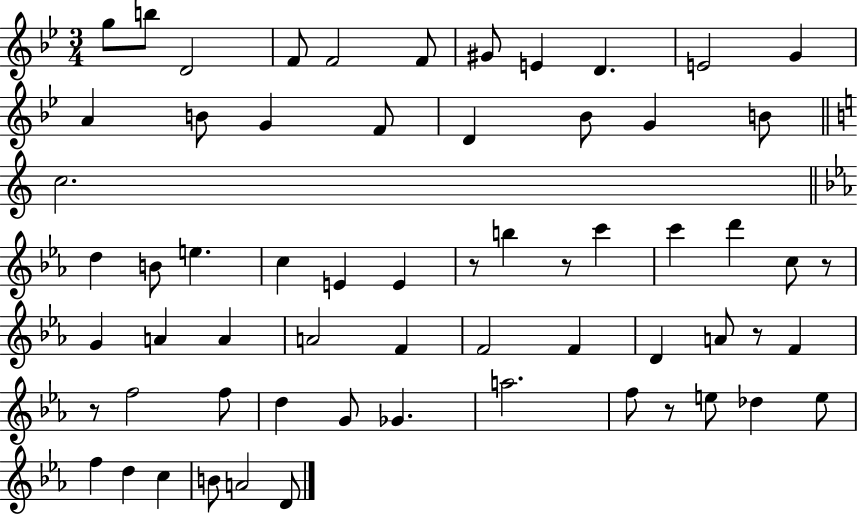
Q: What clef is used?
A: treble